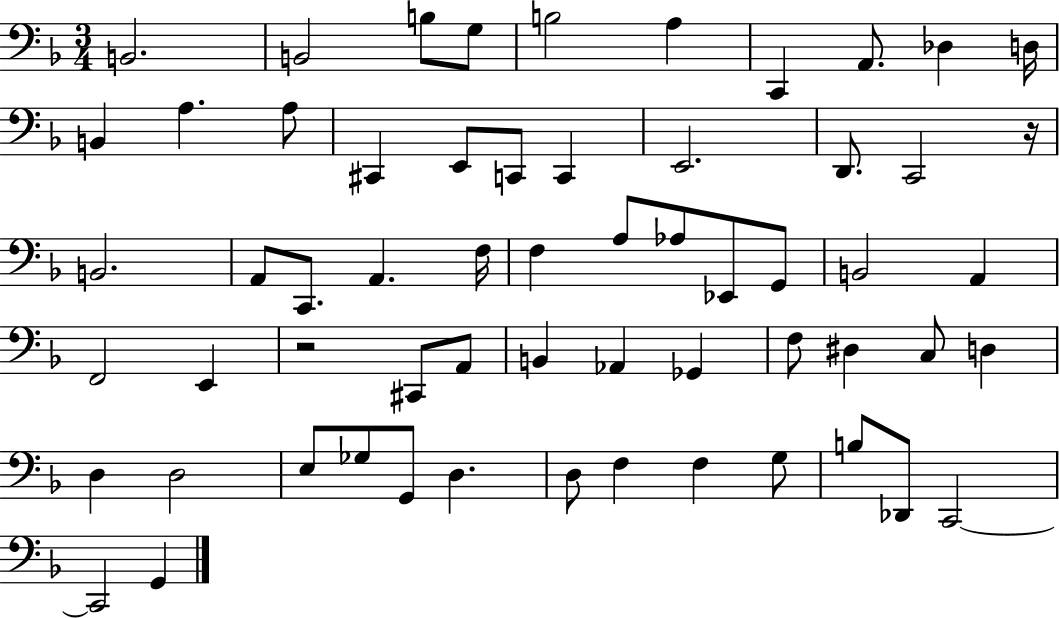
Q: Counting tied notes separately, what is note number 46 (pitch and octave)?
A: E3